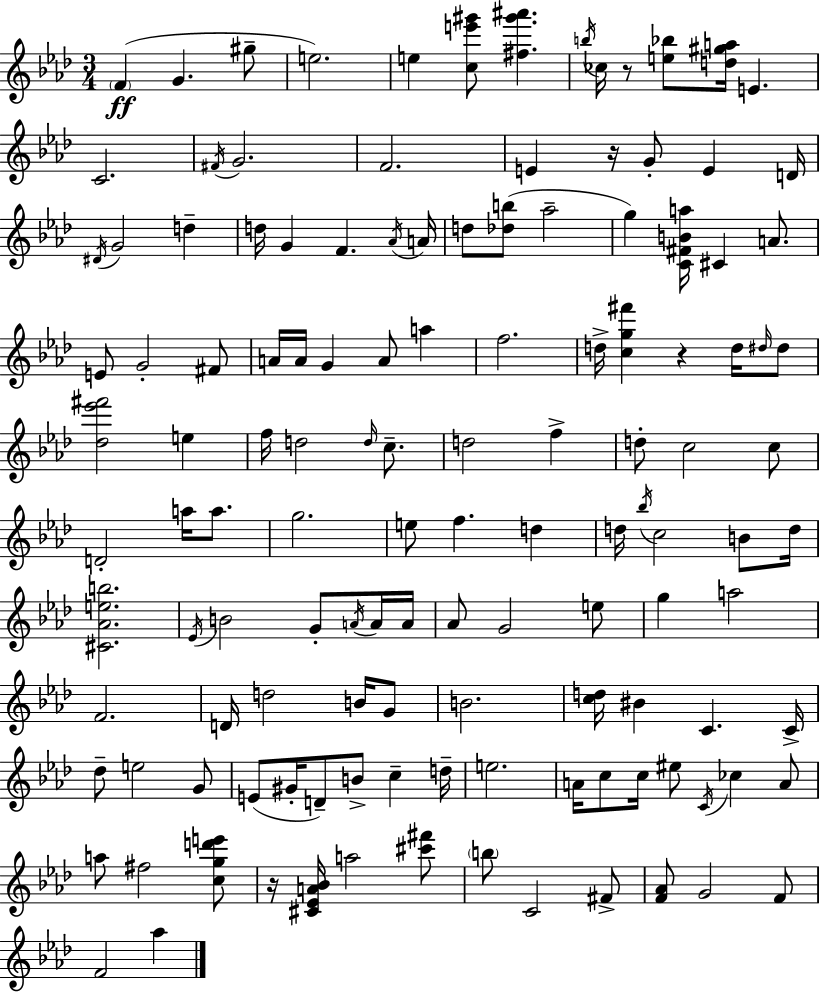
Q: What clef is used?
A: treble